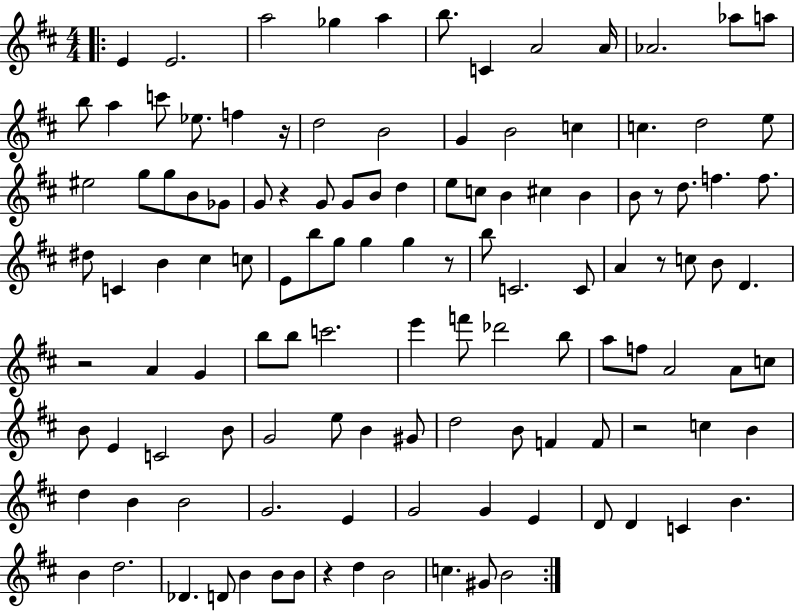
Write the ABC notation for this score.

X:1
T:
M:4/4
L:1/8
K:D
|: E2 E6 | a4 _g2 a2 | b3/2 =C2 A4 A/2 | _A6 _a =a |
b a2 =c' _e3/2 =f2 z/2 | d4 B4 | G2 B4 =c2 | =c3 d4 e |
^e4 g g B _G | G z2 G G B d2 | e =c B2 ^c2 B2 | B z d3/2 =f3 =f3/2 |
^d =C2 B2 ^c2 =c | E b g g2 g2 z | b =C6 =C | A2 z =c B D3 |
z4 A2 G2 | b b =c'6 | e'2 =f' _d'4 b | a =f A4 A =c |
B E2 =C4 B | G4 e B2 ^G | d4 B =F2 =F | z4 =c2 B2 |
d2 B2 B4 | G6 E2 | G4 G2 E2 | D D2 =C2 B3 |
B2 d6 | _D3 =D B2 B B | z2 d2 B4 | =c3 ^G B4 :|